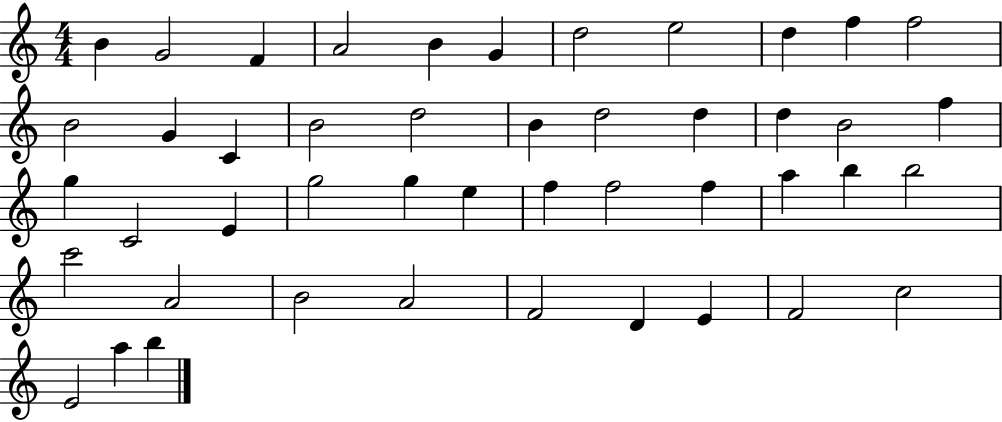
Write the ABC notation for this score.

X:1
T:
M:4/4
L:1/8
K:C
B2 G4 F2 | A4 B2 G2 | d4 e4 | d2 f2 f4 |
B4 G2 C2 | B4 d4 | B2 d4 d2 | d2 B4 f2 |
g2 C4 E2 | g4 g2 e2 | f2 f4 f2 | a2 b2 b4 |
c'4 A4 | B4 A4 | F4 D2 E2 | F4 c4 |
E4 a2 b2 |]